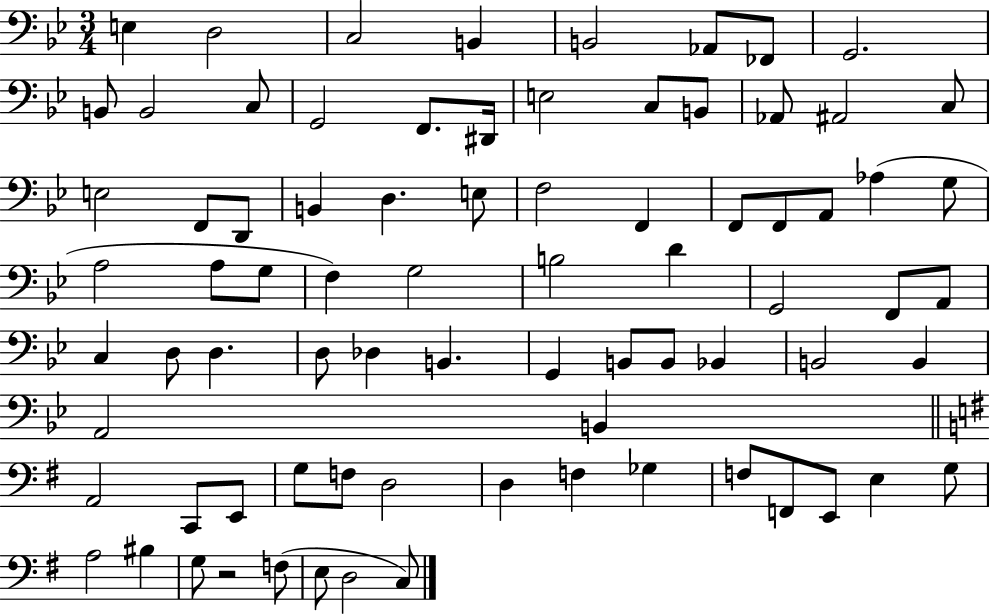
X:1
T:
M:3/4
L:1/8
K:Bb clef=bass
=E,2 D,4 | C,4 =B,,2 | =B,,4 _A,, _F,, | G,,6 |
=B,, =B,,4 C, | G,,4 F,,3/2 ^D,,/2 | =E,4 C, =B,, | _A,, ^A,,4 C, |
=E,4 F,, D,, | =B,,2 D,3 =E, | F,4 F,,2 | F,, F,, A,, (_A,2 G, |
A,4 A, G, | F,2) G,4 | =B,4 D2 | G,,4 F,, A,, |
C,2 D, D,3 | D, _D,2 =B,,3 | G,,2 =B,, =B,, _B,,2 | =B,,4 =B,,2 |
A,,4 =B,,2 ||
K:Em clef=bass
A,,4 C,, E,, | G, =F, D,4 | D,2 =F,2 _G,2 | =F, =F,, E,, E,2 G, |
A,4 ^B,2 | G, z4 (=F, | E, D,4 C,) |]